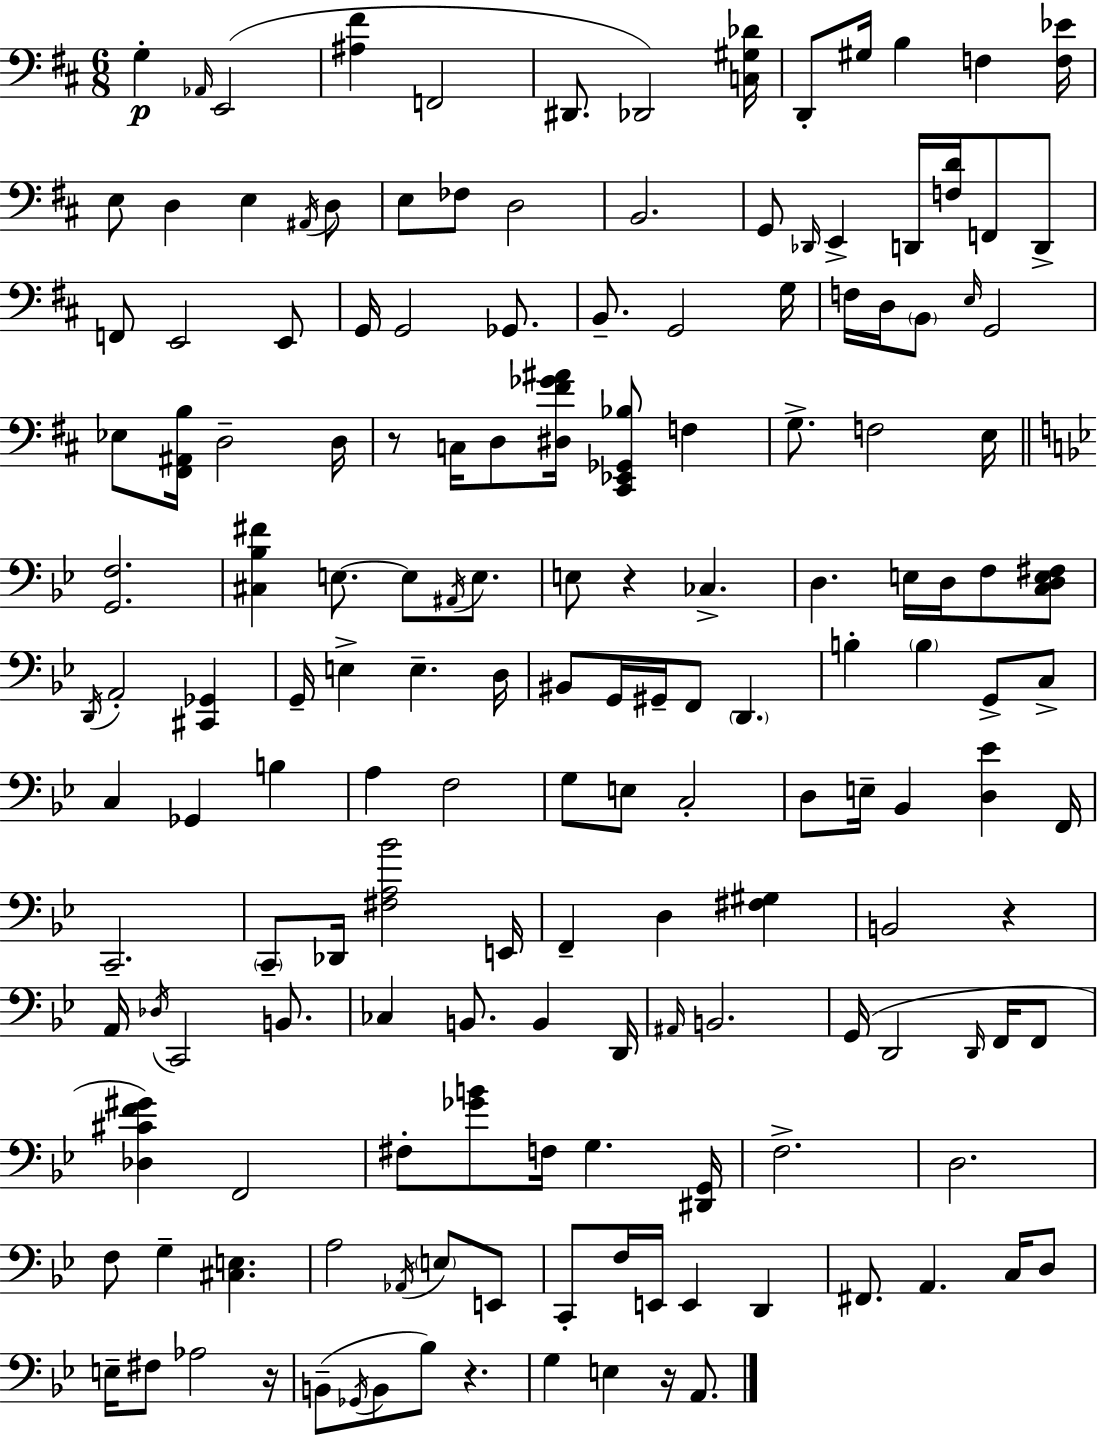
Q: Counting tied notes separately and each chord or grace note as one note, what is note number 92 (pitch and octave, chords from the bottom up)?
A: C3